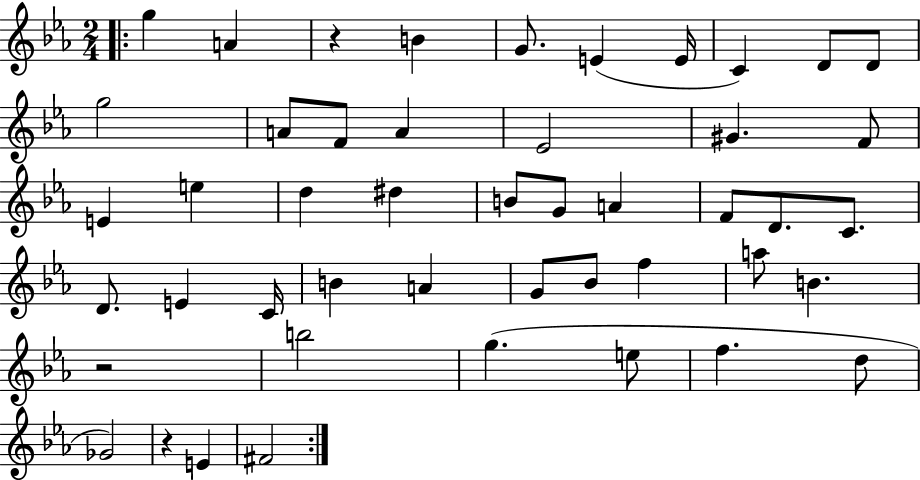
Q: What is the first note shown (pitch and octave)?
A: G5